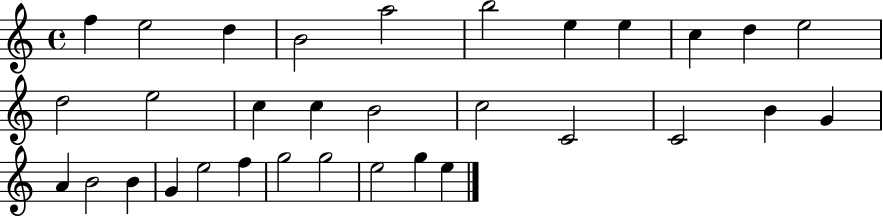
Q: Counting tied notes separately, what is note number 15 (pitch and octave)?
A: C5